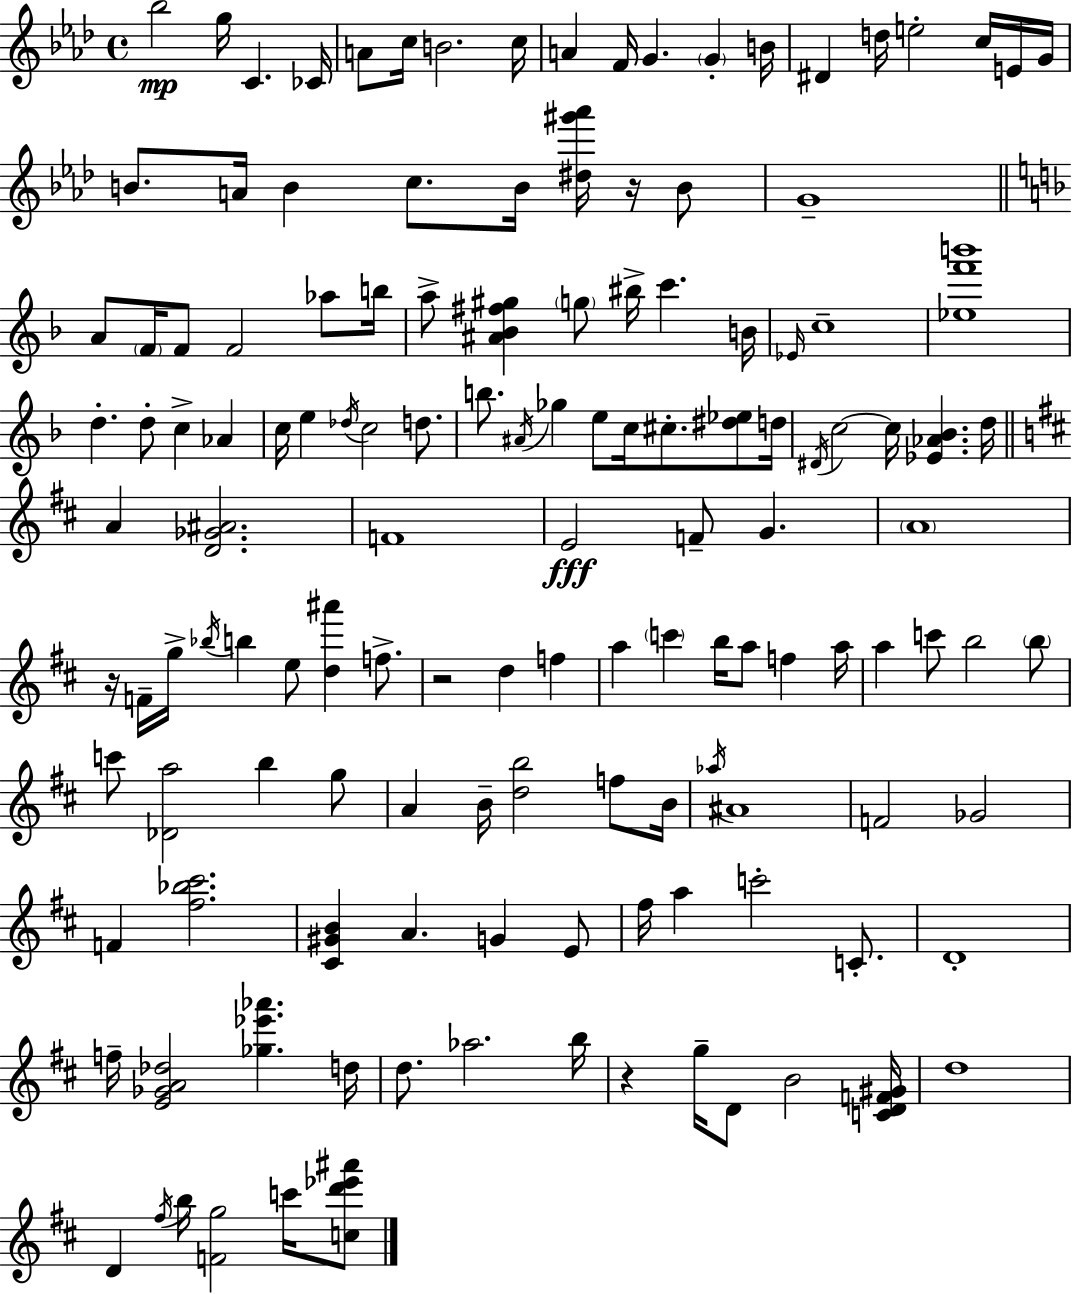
Bb5/h G5/s C4/q. Cb4/s A4/e C5/s B4/h. C5/s A4/q F4/s G4/q. G4/q B4/s D#4/q D5/s E5/h C5/s E4/s G4/s B4/e. A4/s B4/q C5/e. B4/s [D#5,G#6,Ab6]/s R/s B4/e G4/w A4/e F4/s F4/e F4/h Ab5/e B5/s A5/e [A#4,Bb4,F#5,G#5]/q G5/e B#5/s C6/q. B4/s {Eb4/s} C5/w [Eb5,F6,B6]/w D5/q. D5/e C5/q Ab4/q C5/s E5/q {Db5/s} C5/h D5/e. B5/e. {A#4/s} Gb5/q E5/e C5/s C#5/e. [D#5,Eb5]/e D5/s {D#4/s} C5/h C5/s [Eb4,Ab4,Bb4]/q. D5/s A4/q [D4,Gb4,A#4]/h. F4/w E4/h F4/e G4/q. A4/w R/s F4/s G5/s {Bb5/s} B5/q E5/e [D5,A#6]/q F5/e. R/h D5/q F5/q A5/q C6/q B5/s A5/e F5/q A5/s A5/q C6/e B5/h B5/e C6/e [Db4,A5]/h B5/q G5/e A4/q B4/s [D5,B5]/h F5/e B4/s {Ab5/s} A#4/w F4/h Gb4/h F4/q [F#5,Bb5,C#6]/h. [C#4,G#4,B4]/q A4/q. G4/q E4/e F#5/s A5/q C6/h C4/e. D4/w F5/s [E4,Gb4,A4,Db5]/h [Gb5,Eb6,Ab6]/q. D5/s D5/e. Ab5/h. B5/s R/q G5/s D4/e B4/h [C4,D4,F4,G#4]/s D5/w D4/q {F#5/s} B5/s [F4,G5]/h C6/s [C5,D6,Eb6,A#6]/e